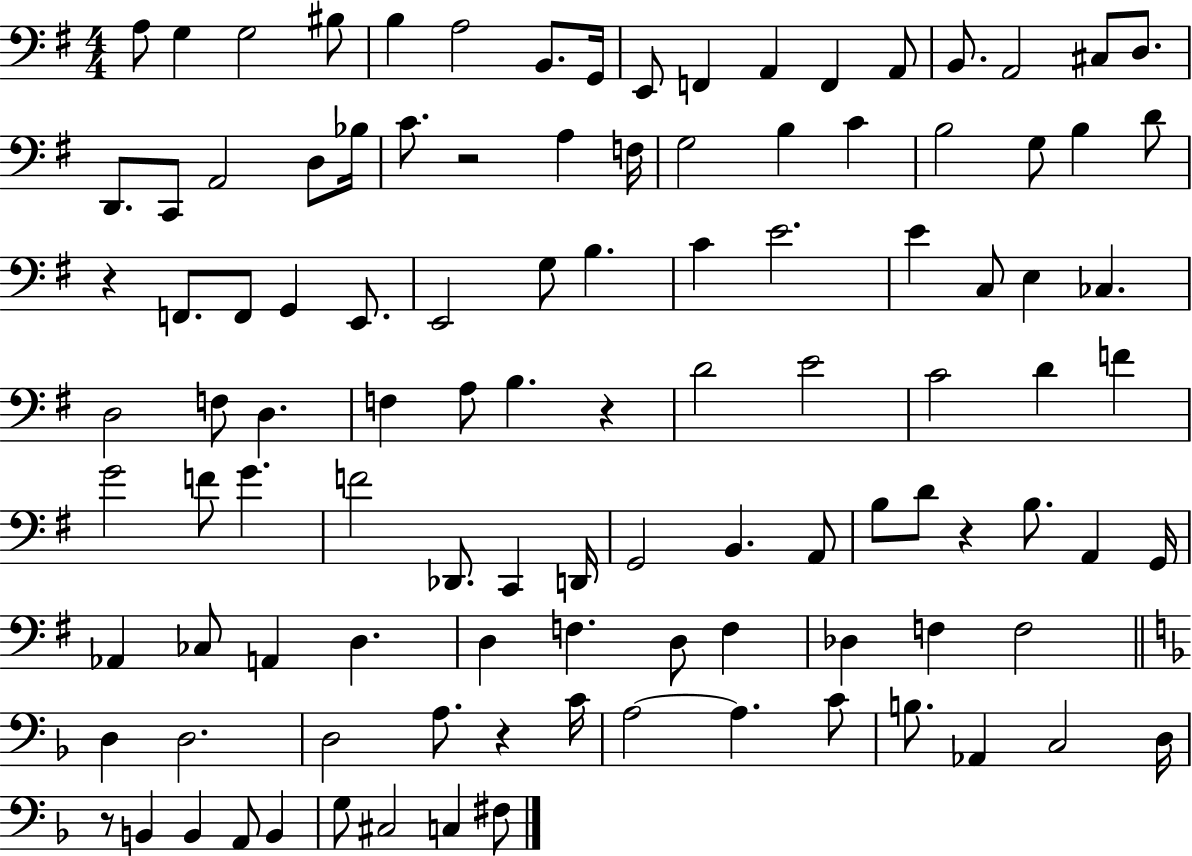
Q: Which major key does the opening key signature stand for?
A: G major